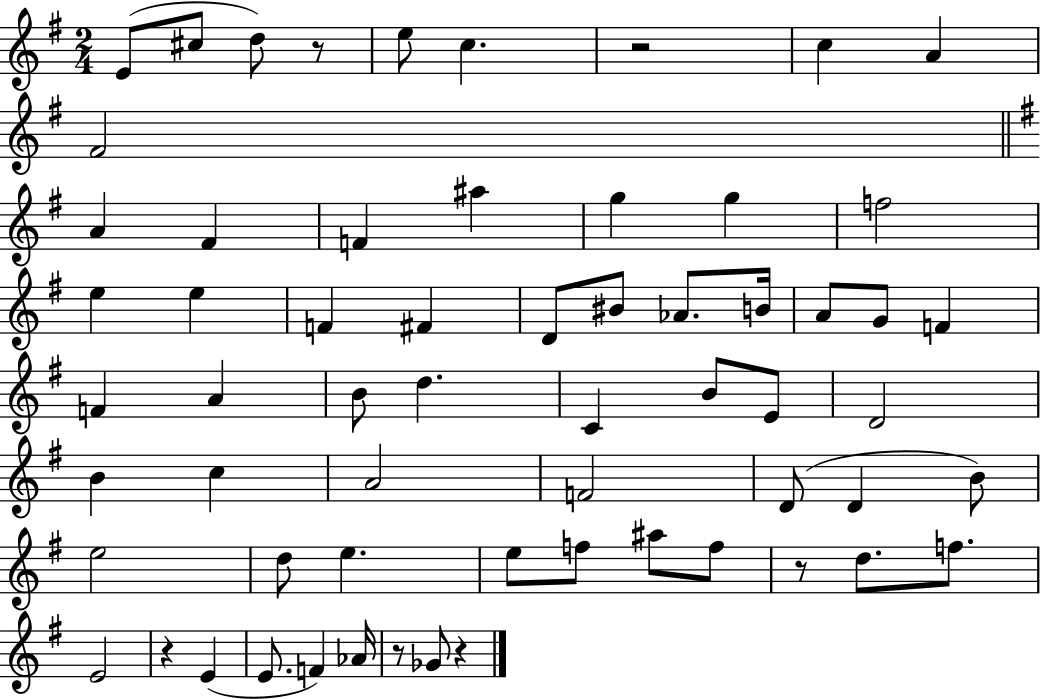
E4/e C#5/e D5/e R/e E5/e C5/q. R/h C5/q A4/q F#4/h A4/q F#4/q F4/q A#5/q G5/q G5/q F5/h E5/q E5/q F4/q F#4/q D4/e B#4/e Ab4/e. B4/s A4/e G4/e F4/q F4/q A4/q B4/e D5/q. C4/q B4/e E4/e D4/h B4/q C5/q A4/h F4/h D4/e D4/q B4/e E5/h D5/e E5/q. E5/e F5/e A#5/e F5/e R/e D5/e. F5/e. E4/h R/q E4/q E4/e. F4/q Ab4/s R/e Gb4/e R/q